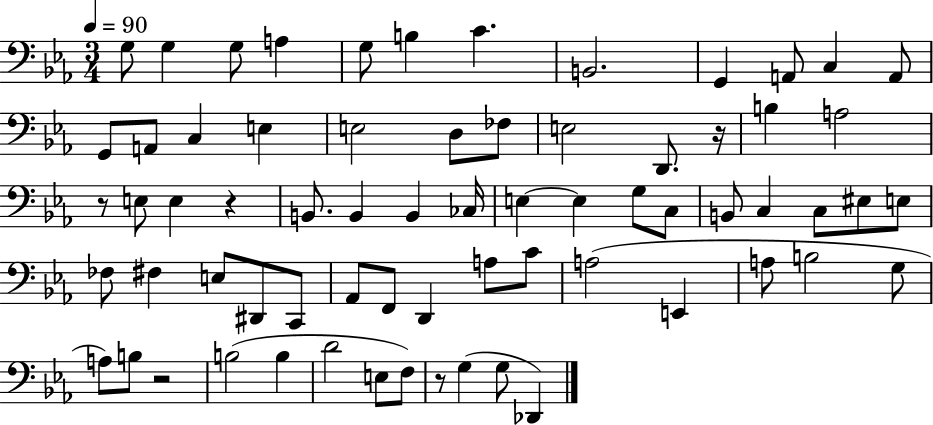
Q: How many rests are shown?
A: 5